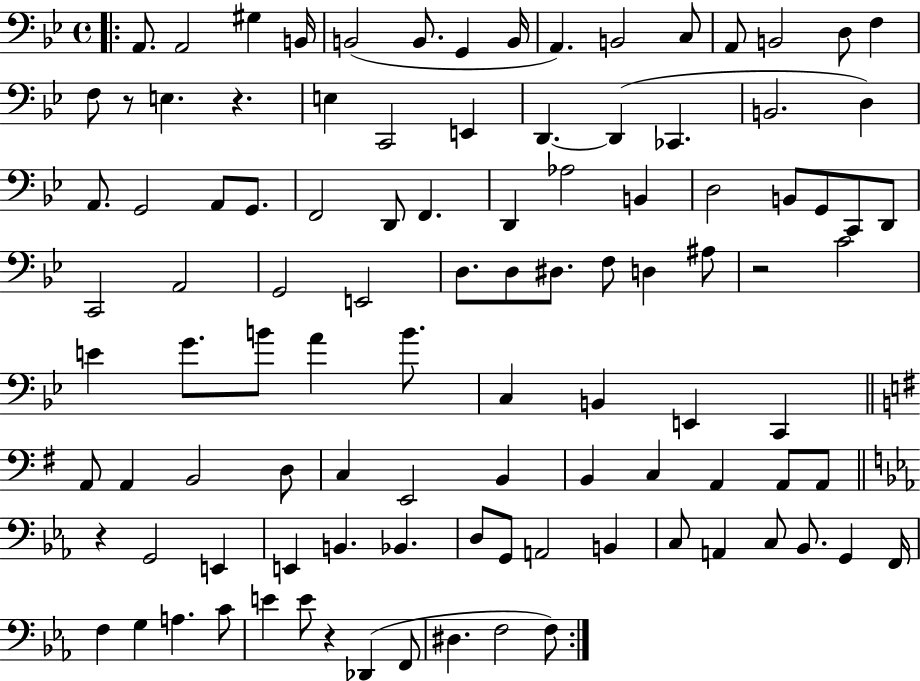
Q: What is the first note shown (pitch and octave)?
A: A2